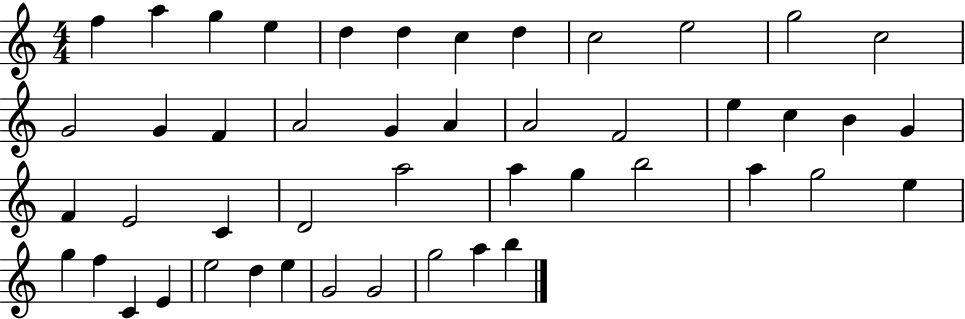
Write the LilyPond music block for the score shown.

{
  \clef treble
  \numericTimeSignature
  \time 4/4
  \key c \major
  f''4 a''4 g''4 e''4 | d''4 d''4 c''4 d''4 | c''2 e''2 | g''2 c''2 | \break g'2 g'4 f'4 | a'2 g'4 a'4 | a'2 f'2 | e''4 c''4 b'4 g'4 | \break f'4 e'2 c'4 | d'2 a''2 | a''4 g''4 b''2 | a''4 g''2 e''4 | \break g''4 f''4 c'4 e'4 | e''2 d''4 e''4 | g'2 g'2 | g''2 a''4 b''4 | \break \bar "|."
}